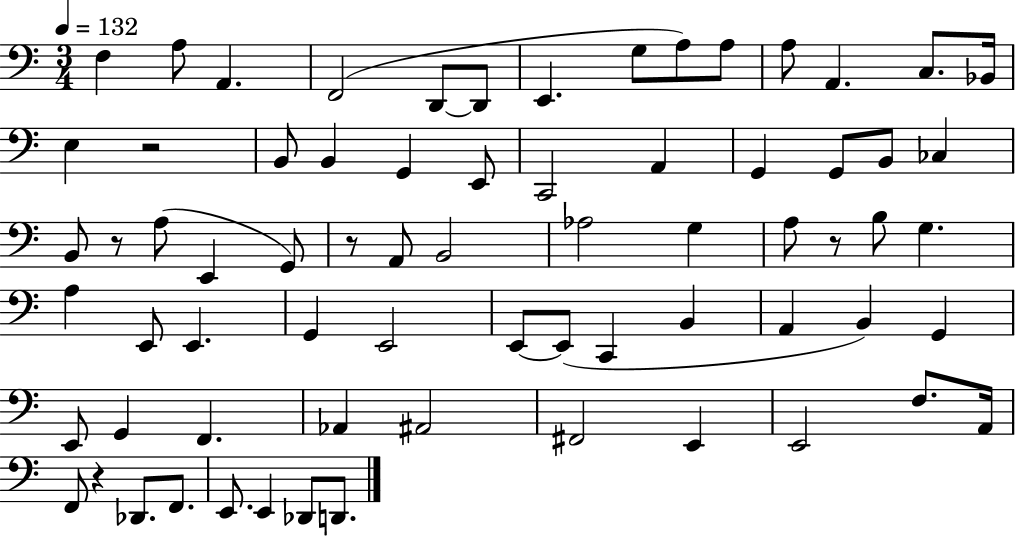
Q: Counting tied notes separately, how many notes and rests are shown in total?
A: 70